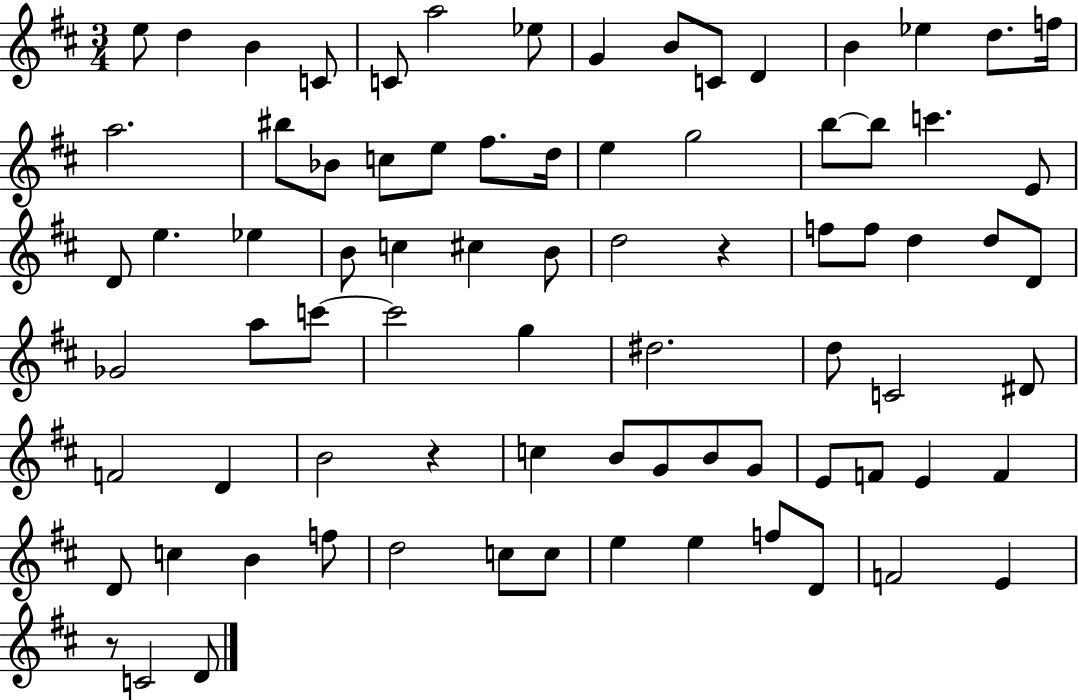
{
  \clef treble
  \numericTimeSignature
  \time 3/4
  \key d \major
  e''8 d''4 b'4 c'8 | c'8 a''2 ees''8 | g'4 b'8 c'8 d'4 | b'4 ees''4 d''8. f''16 | \break a''2. | bis''8 bes'8 c''8 e''8 fis''8. d''16 | e''4 g''2 | b''8~ b''8 c'''4. e'8 | \break d'8 e''4. ees''4 | b'8 c''4 cis''4 b'8 | d''2 r4 | f''8 f''8 d''4 d''8 d'8 | \break ges'2 a''8 c'''8~ | c'''2 g''4 | dis''2. | d''8 c'2 dis'8 | \break f'2 d'4 | b'2 r4 | c''4 b'8 g'8 b'8 g'8 | e'8 f'8 e'4 f'4 | \break d'8 c''4 b'4 f''8 | d''2 c''8 c''8 | e''4 e''4 f''8 d'8 | f'2 e'4 | \break r8 c'2 d'8 | \bar "|."
}